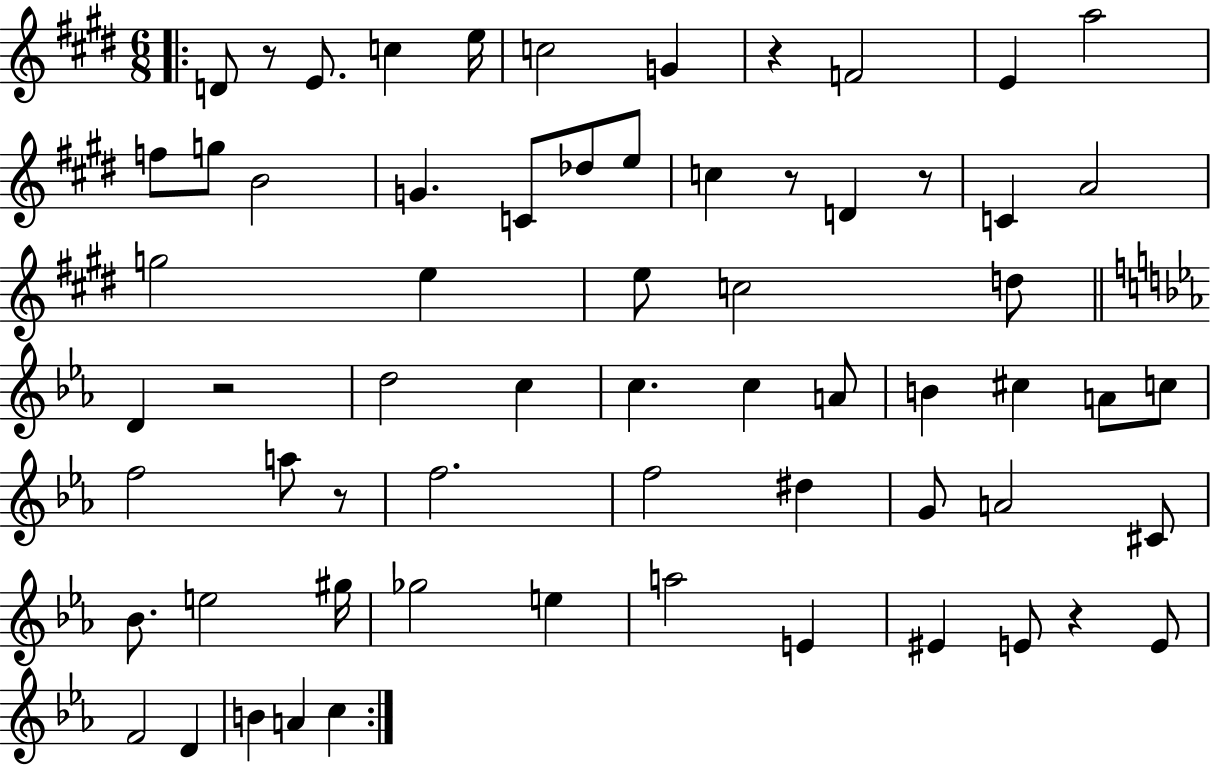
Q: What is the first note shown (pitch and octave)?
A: D4